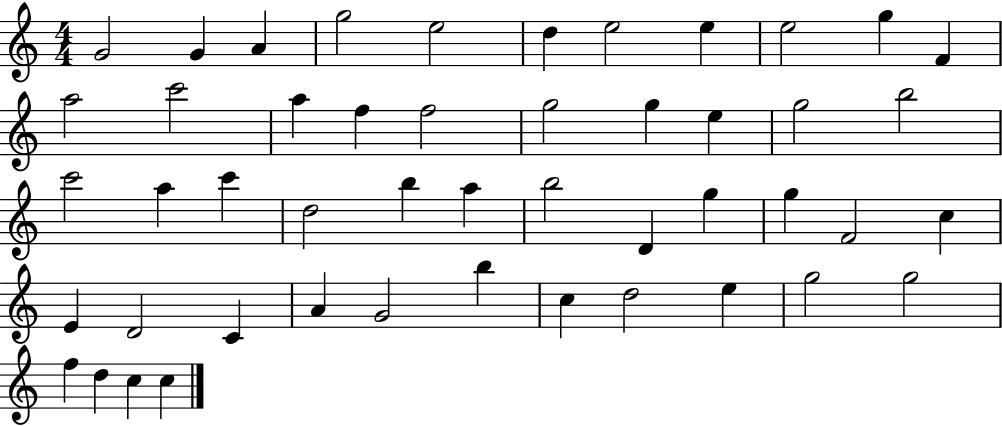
{
  \clef treble
  \numericTimeSignature
  \time 4/4
  \key c \major
  g'2 g'4 a'4 | g''2 e''2 | d''4 e''2 e''4 | e''2 g''4 f'4 | \break a''2 c'''2 | a''4 f''4 f''2 | g''2 g''4 e''4 | g''2 b''2 | \break c'''2 a''4 c'''4 | d''2 b''4 a''4 | b''2 d'4 g''4 | g''4 f'2 c''4 | \break e'4 d'2 c'4 | a'4 g'2 b''4 | c''4 d''2 e''4 | g''2 g''2 | \break f''4 d''4 c''4 c''4 | \bar "|."
}